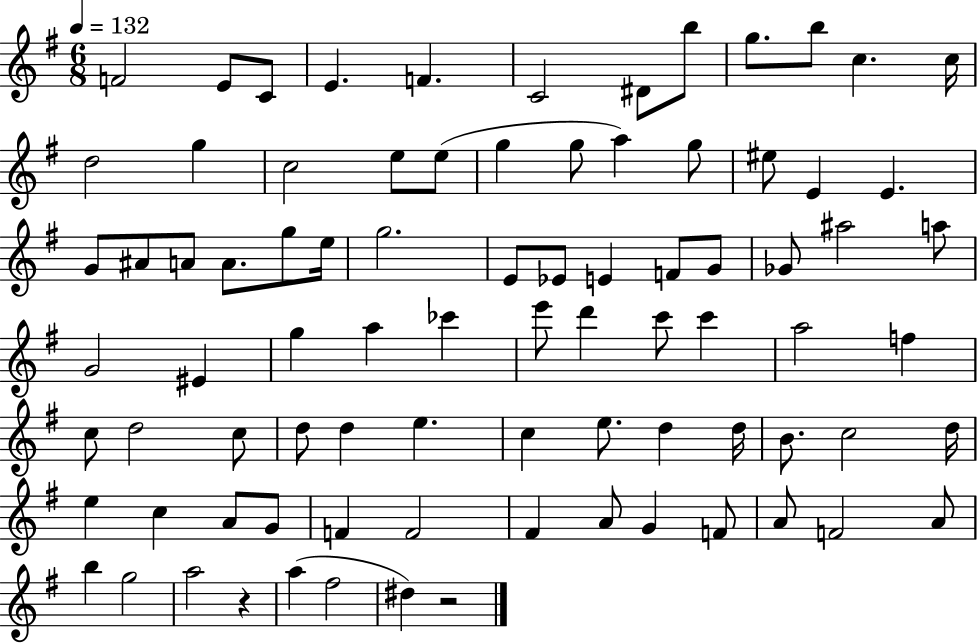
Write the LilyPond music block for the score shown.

{
  \clef treble
  \numericTimeSignature
  \time 6/8
  \key g \major
  \tempo 4 = 132
  f'2 e'8 c'8 | e'4. f'4. | c'2 dis'8 b''8 | g''8. b''8 c''4. c''16 | \break d''2 g''4 | c''2 e''8 e''8( | g''4 g''8 a''4) g''8 | eis''8 e'4 e'4. | \break g'8 ais'8 a'8 a'8. g''8 e''16 | g''2. | e'8 ees'8 e'4 f'8 g'8 | ges'8 ais''2 a''8 | \break g'2 eis'4 | g''4 a''4 ces'''4 | e'''8 d'''4 c'''8 c'''4 | a''2 f''4 | \break c''8 d''2 c''8 | d''8 d''4 e''4. | c''4 e''8. d''4 d''16 | b'8. c''2 d''16 | \break e''4 c''4 a'8 g'8 | f'4 f'2 | fis'4 a'8 g'4 f'8 | a'8 f'2 a'8 | \break b''4 g''2 | a''2 r4 | a''4( fis''2 | dis''4) r2 | \break \bar "|."
}